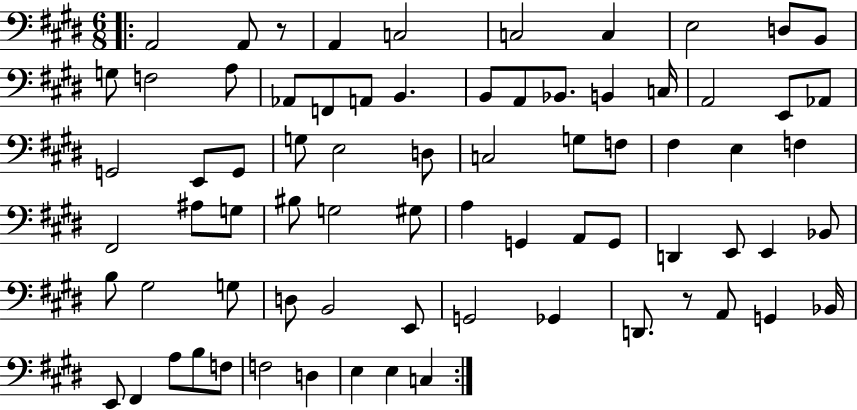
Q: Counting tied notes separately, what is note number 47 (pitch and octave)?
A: D2